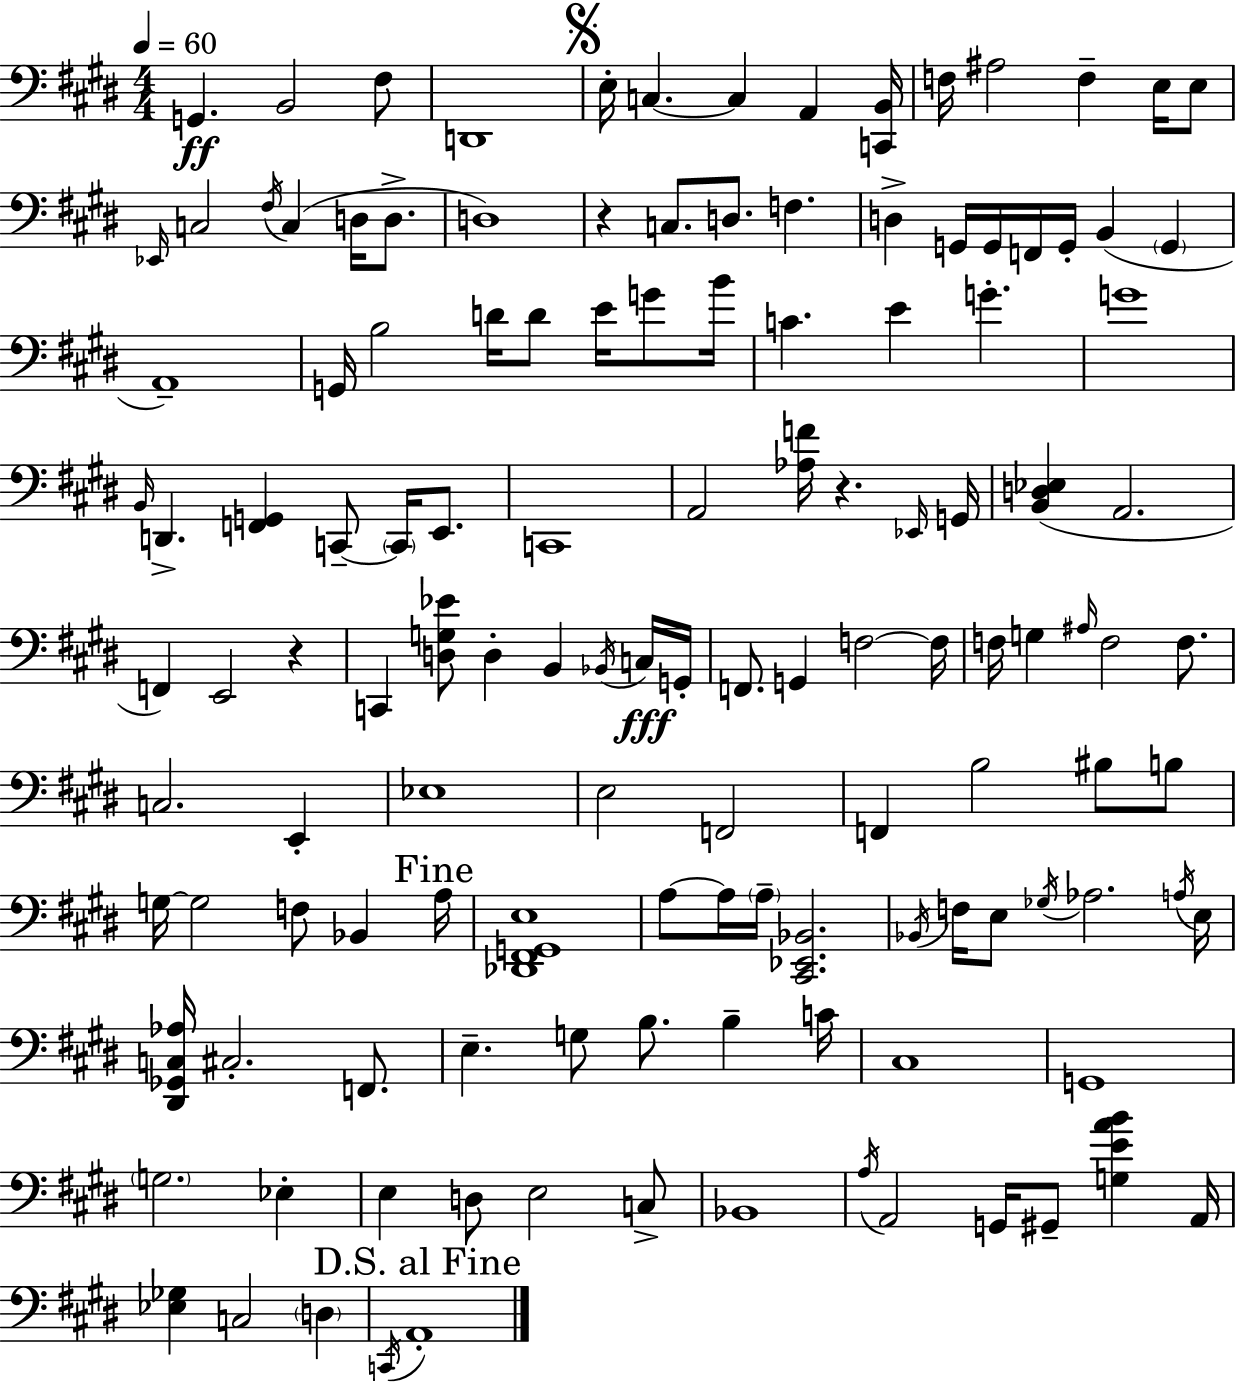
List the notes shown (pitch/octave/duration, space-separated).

G2/q. B2/h F#3/e D2/w E3/s C3/q. C3/q A2/q [C2,B2]/s F3/s A#3/h F3/q E3/s E3/e {Eb2/s} C3/h {F#3/s} C3/q D3/s D3/e. D3/w R/q C3/e. D3/e. F3/q. D3/q G2/s G2/s F2/s G2/s B2/q G2/q A2/w G2/s B3/h D4/s D4/e E4/s G4/e B4/s C4/q. E4/q G4/q. G4/w {B2/s} D2/q. [F2,G2]/q C2/e C2/s E2/e. C2/w A2/h [Ab3,F4]/s R/q. {Eb2/s} G2/s [B2,D3,Eb3]/q A2/h. F2/q E2/h R/q C2/q [D3,G3,Eb4]/e D3/q B2/q {Bb2/s} C3/s G2/s F2/e. G2/q F3/h F3/s F3/s G3/q {A#3/s} F3/h F3/e. C3/h. E2/q Eb3/w E3/h F2/h F2/q B3/h B#3/e B3/e G3/s G3/h F3/e Bb2/q A3/s [Db2,F#2,G2,E3]/w A3/e A3/s A3/s [C#2,Eb2,Bb2]/h. {Bb2/s} F3/s E3/e {Gb3/s} Ab3/h. {A3/s} E3/s [D#2,Gb2,C3,Ab3]/s C#3/h. F2/e. E3/q. G3/e B3/e. B3/q C4/s C#3/w G2/w G3/h. Eb3/q E3/q D3/e E3/h C3/e Bb2/w {A3/s} A2/h G2/s G#2/e [G3,E4,A4,B4]/q A2/s [Eb3,Gb3]/q C3/h D3/q {C2/s} A2/w